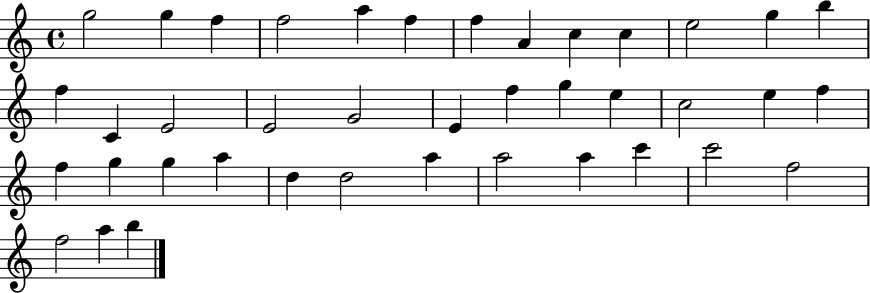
G5/h G5/q F5/q F5/h A5/q F5/q F5/q A4/q C5/q C5/q E5/h G5/q B5/q F5/q C4/q E4/h E4/h G4/h E4/q F5/q G5/q E5/q C5/h E5/q F5/q F5/q G5/q G5/q A5/q D5/q D5/h A5/q A5/h A5/q C6/q C6/h F5/h F5/h A5/q B5/q